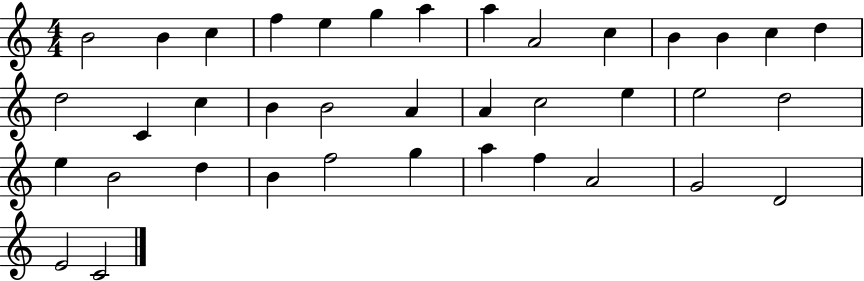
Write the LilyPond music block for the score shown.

{
  \clef treble
  \numericTimeSignature
  \time 4/4
  \key c \major
  b'2 b'4 c''4 | f''4 e''4 g''4 a''4 | a''4 a'2 c''4 | b'4 b'4 c''4 d''4 | \break d''2 c'4 c''4 | b'4 b'2 a'4 | a'4 c''2 e''4 | e''2 d''2 | \break e''4 b'2 d''4 | b'4 f''2 g''4 | a''4 f''4 a'2 | g'2 d'2 | \break e'2 c'2 | \bar "|."
}